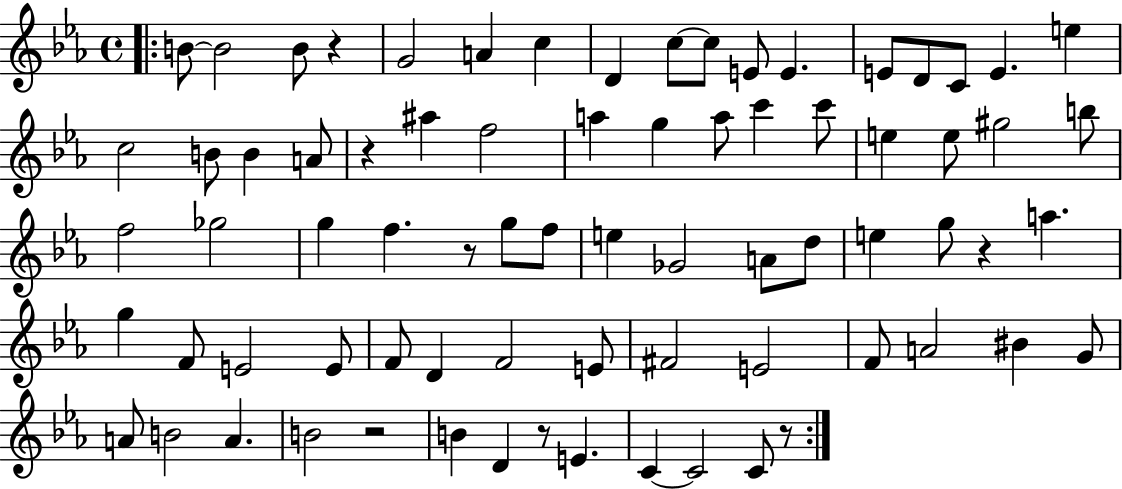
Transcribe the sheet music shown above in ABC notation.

X:1
T:
M:C
L:1/8
K:Eb
|: =B- =B4 =B z2 | G4 =A2 c2 | D2 c- c =E =E3 | =E D C =E3 =e2 |
c4 =B =B2 =A | z2 ^a2 f4 | =a2 g2 =a c'2 c' | =e2 =e ^g4 =b |
f4 _g4 | g2 f3 z g f | =e2 _G4 =A d | =e2 g z2 =a3 |
g2 F =E4 =E | F D2 F4 =E | ^F4 =E4 | F =A4 ^B2 G |
=A =B4 =A3 | =B4 z4 | =B2 D2 z =E3 | C2- C4 C z :|